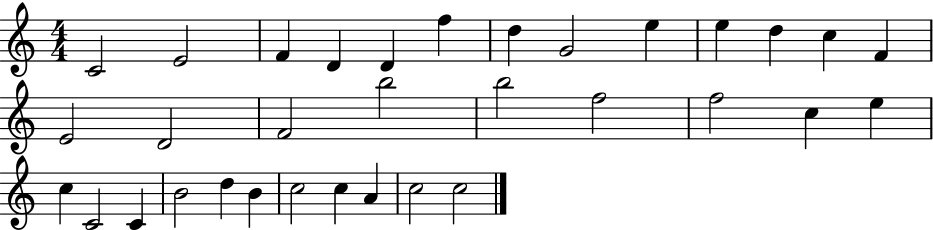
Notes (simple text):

C4/h E4/h F4/q D4/q D4/q F5/q D5/q G4/h E5/q E5/q D5/q C5/q F4/q E4/h D4/h F4/h B5/h B5/h F5/h F5/h C5/q E5/q C5/q C4/h C4/q B4/h D5/q B4/q C5/h C5/q A4/q C5/h C5/h